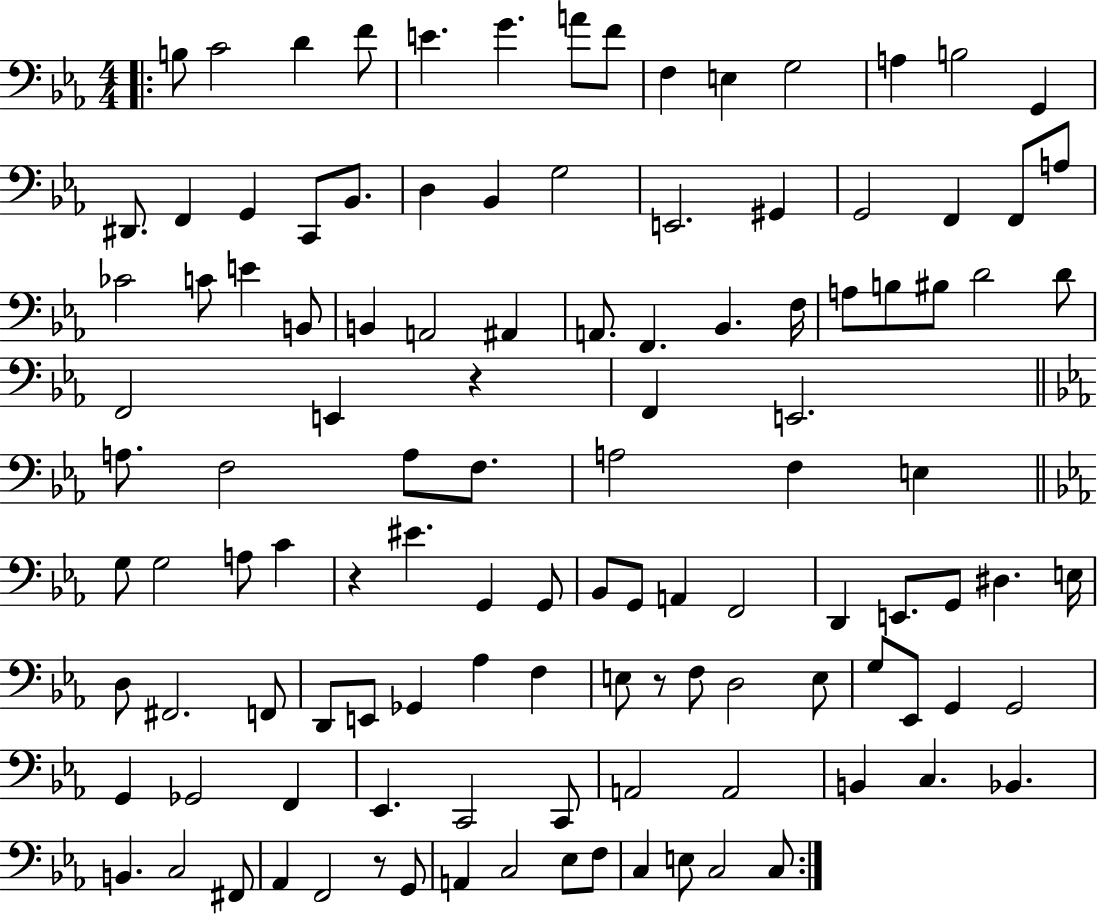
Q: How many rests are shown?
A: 4